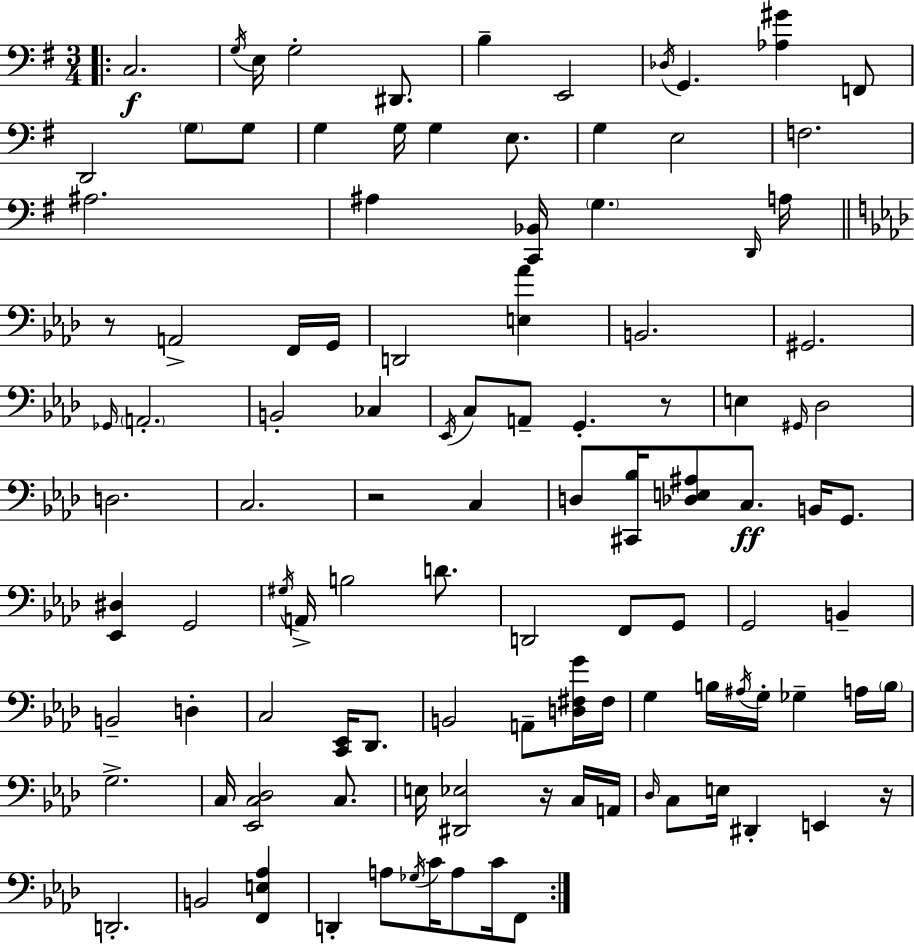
{
  \clef bass
  \numericTimeSignature
  \time 3/4
  \key e \minor
  \repeat volta 2 { \bar ".|:" c2.\f | \acciaccatura { g16 } e16 g2-. dis,8. | b4-- e,2 | \acciaccatura { des16 } g,4. <aes gis'>4 f,8 | \break d,2 \parenthesize g8 g8 | g4 g16 g4 e8. | g4 e2 | f2. | \break ais2. | ais4 <c, bes,>16 \parenthesize g4. \grace { d,16 } a16 | \bar "||" \break \key aes \major r8 a,2-> f,16 g,16 | d,2 <e aes'>4 | b,2. | gis,2. | \break \grace { ges,16 } \parenthesize a,2.-. | b,2-. ces4 | \acciaccatura { ees,16 } c8 a,8-- g,4.-. r8 | e4 \grace { gis,16 } des2 | \break d2. | c2. | r2 c4 | d8 <cis, bes>16 <des e ais>8 c8.\ff b,16 g,8. | \break <ees, dis>4 g,2 | \acciaccatura { gis16 } a,16-> b2 d'8. | d,2 f,8 g,8 | g,2 b,4-- | \break b,2-- d4-. | c2 <c, ees,>16 des,8. | b,2 a,8-- <d fis g'>16 fis16 | g4 b16 \acciaccatura { ais16 } g16-. ges4-- a16 \parenthesize b16 | \break g2.-> | c16 <ees, c des>2 c8. | e16 <dis, ees>2 r16 c16 a,16 | \grace { des16 } c8 e16 dis,4-. e,4 r16 | \break d,2.-. | b,2 <f, e aes>4 | d,4-. a8 \acciaccatura { ges16 } c'16 a8 c'16 f,8 | }
}